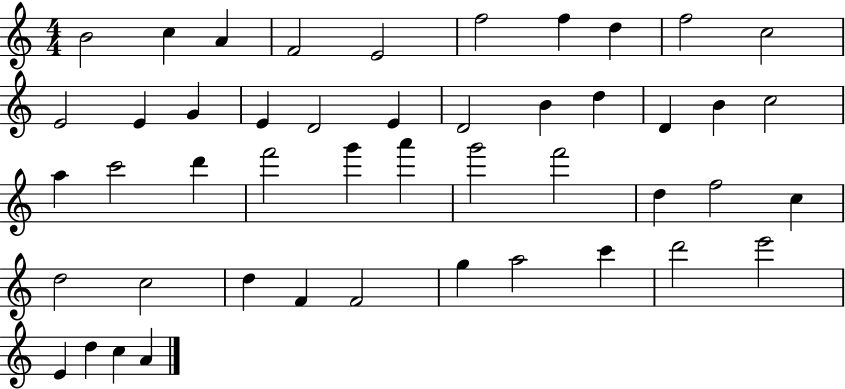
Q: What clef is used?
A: treble